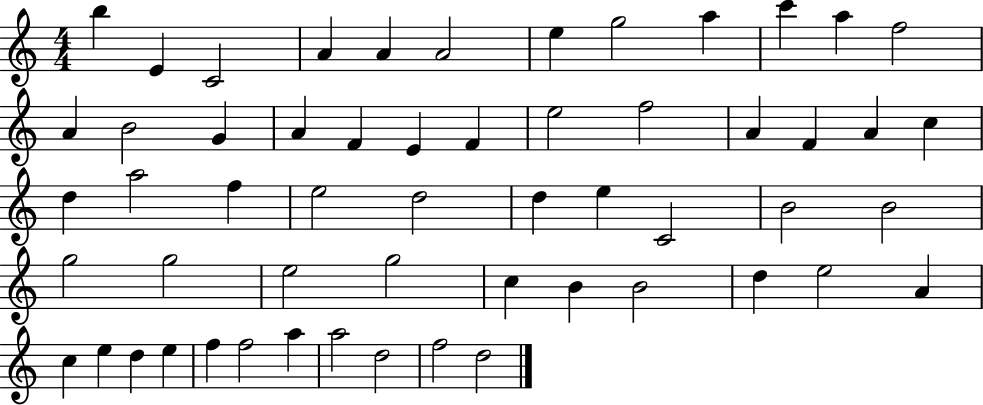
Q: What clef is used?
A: treble